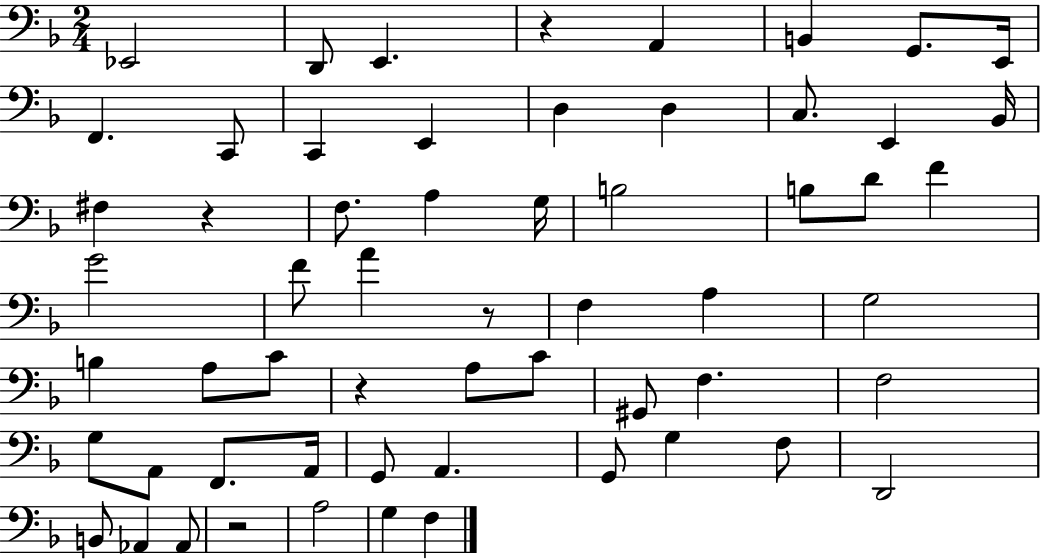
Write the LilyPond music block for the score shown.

{
  \clef bass
  \numericTimeSignature
  \time 2/4
  \key f \major
  ees,2 | d,8 e,4. | r4 a,4 | b,4 g,8. e,16 | \break f,4. c,8 | c,4 e,4 | d4 d4 | c8. e,4 bes,16 | \break fis4 r4 | f8. a4 g16 | b2 | b8 d'8 f'4 | \break g'2 | f'8 a'4 r8 | f4 a4 | g2 | \break b4 a8 c'8 | r4 a8 c'8 | gis,8 f4. | f2 | \break g8 a,8 f,8. a,16 | g,8 a,4. | g,8 g4 f8 | d,2 | \break b,8 aes,4 aes,8 | r2 | a2 | g4 f4 | \break \bar "|."
}